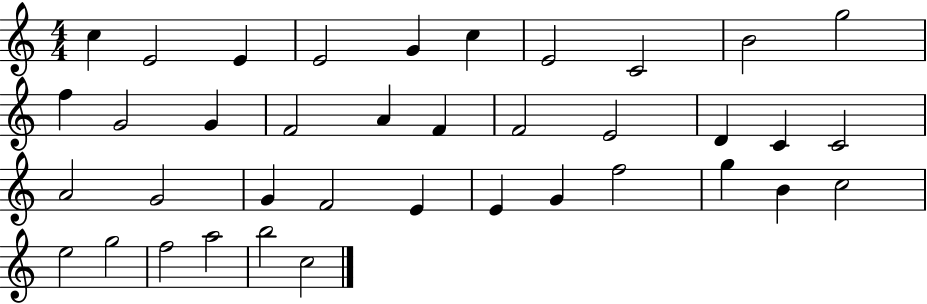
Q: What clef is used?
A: treble